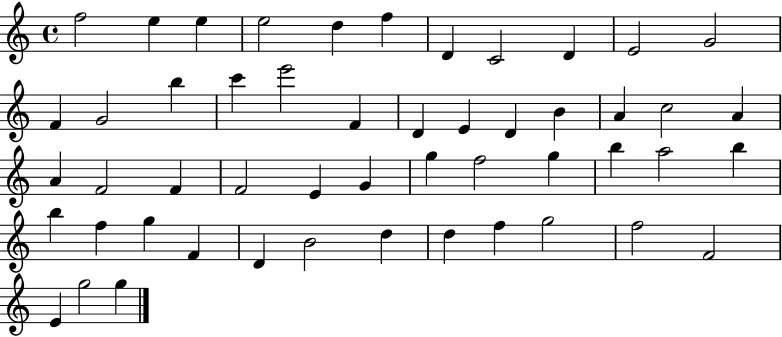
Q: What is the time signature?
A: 4/4